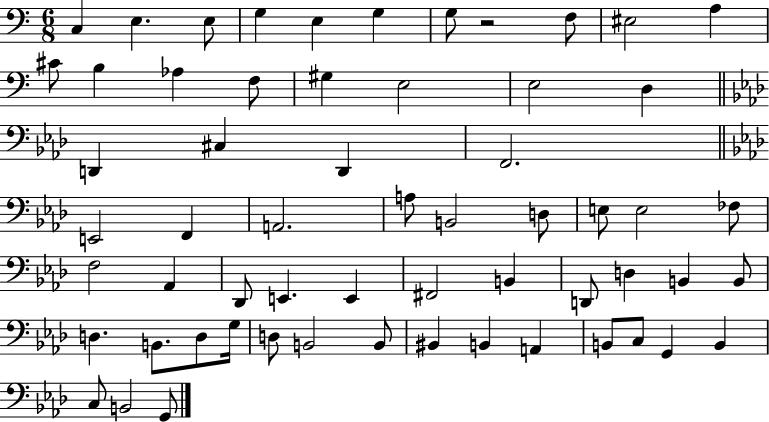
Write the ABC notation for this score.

X:1
T:
M:6/8
L:1/8
K:C clef=bass
C,2 E,3 E, | G,2 E,2 G,2 | G, z4 F, | ^E,4 A,2 |
^C B,2 _A,2 F, | ^G,2 E,4 | E,4 D,2 ||
K:Ab clef=bass
=D,,2 ^C,2 =D,,2 | F,,6 ||
K:Ab clef=bass
=E,,4 F,,2 | =A,,6 | =A, =B,,4 =D, | =E, =E,4 _F, |
F,4 A,,2 | D,, =E,,3 =E,,2 | ^F,,4 =B,,2 | =D,, =D,2 =B,,2 =B,, |
=D,3 =B,,3/2 =D, G,/2 | =D, =B,,4 =B,, | ^B,,2 =B,,2 =A,,2 | =B,, C, G,,2 =B,,2 |
C, =B,,4 G,, |]